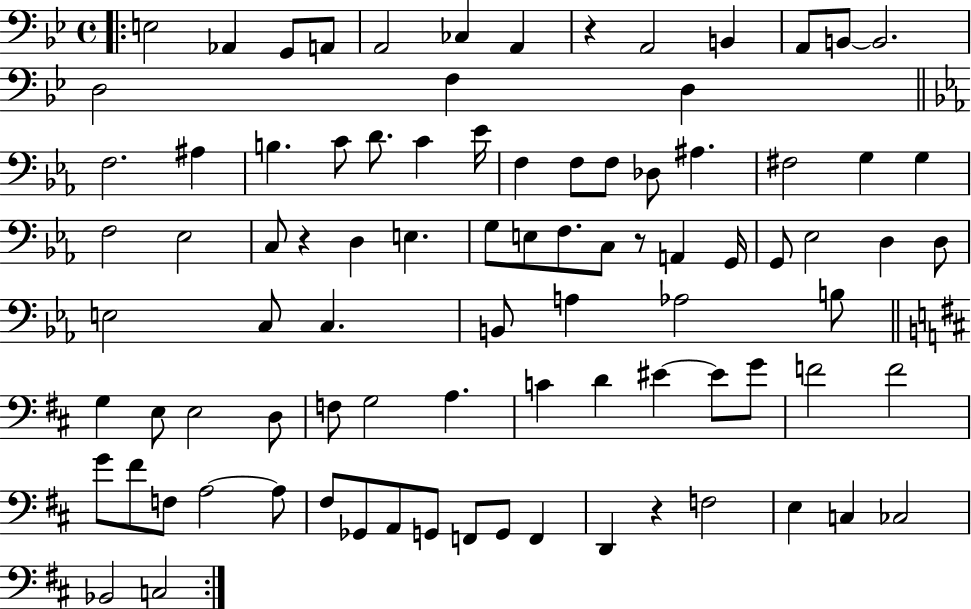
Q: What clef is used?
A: bass